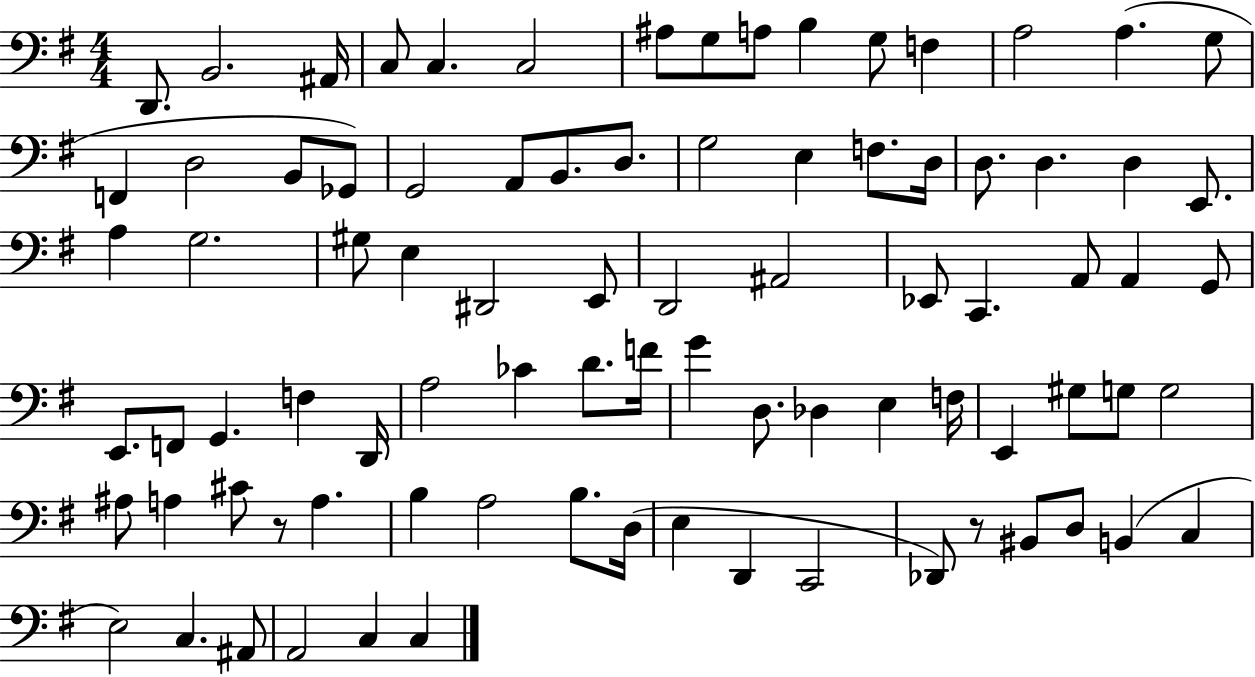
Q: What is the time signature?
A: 4/4